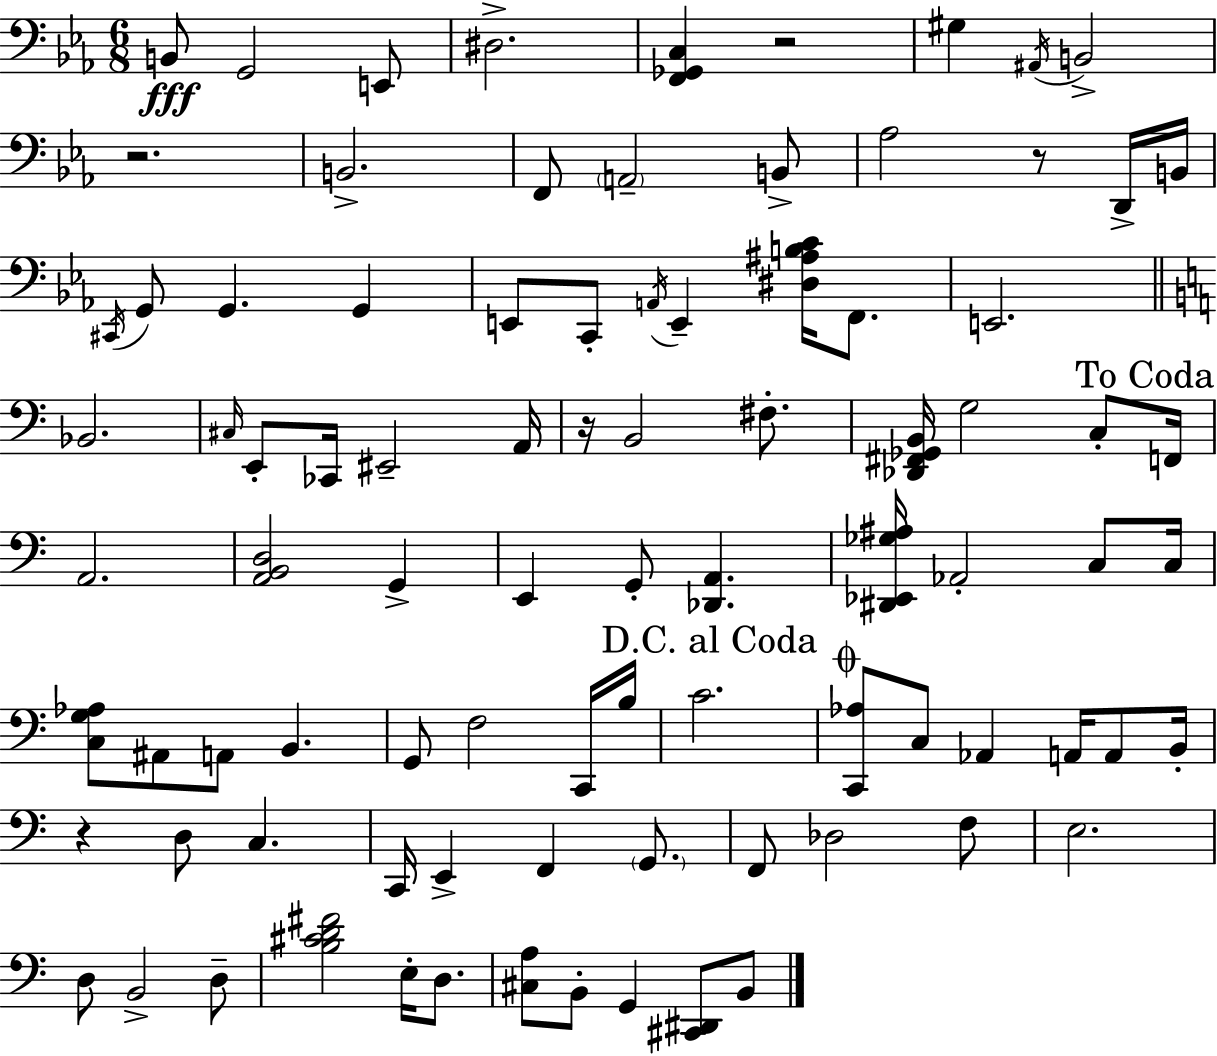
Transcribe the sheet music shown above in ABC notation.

X:1
T:
M:6/8
L:1/8
K:Cm clef=bass
!fff!=B,, G,,4 =E,, | !accent!^D,6 | [F,,_G,,C,]2 z4 | ^G,2 {/^A,,/2} !accent!=B,,4 |
z6 | !accent!=B,,6 | F,, !tenuto!=A,,4 !accent!=B,, | A,4 z !accent!D,,/2 =B,,/2 |
{/^C,,/2} G,, G,,3 G,,2 | =E,, .C,, {/=A,,/2} !tenuto!=E,,2 [^D,^A,=B,C]/2 F,,3/2 | =E,,6 ||
K:C clef=bass
_B,,6 | {^C,/2} .E,, _C,,/2 !tenuto!^E,,4 A,,/2 | z/2 B,,4 .^F,3/2 | [_D,,^F,,_G,,B,,]/2 =G,4 .C, =F,,/2 "^To Coda"|
A,,6 | [A,,B,,D,]4 !accent!G,,2 | E,,2 .G,, [_D,,A,,]3 | [^D,,_E,,_G,^A,]/2 ._A,,4 C, C,/2 |
[C,G,_A,] ^A,, =A,, B,,3 | G,, F,4 C,,/2 B,/2 | C6 "^D.C. al Coda"| !coda![C,,_A,] C, _A,,2 =A,,/2 =A,, .B,,/2 |
z2 D, C,3 | C,,/2 !accent!E,,2 F,,2 G,,3/2 | F,, _D,4 F, | E,6 |
D, !accent!B,,4 !tenuto!D, | [B,^CD^F]4 .E,/2 D,3/2 | [^C,A,] .B,, G,,2 [^C,,^D,,] B,, |]